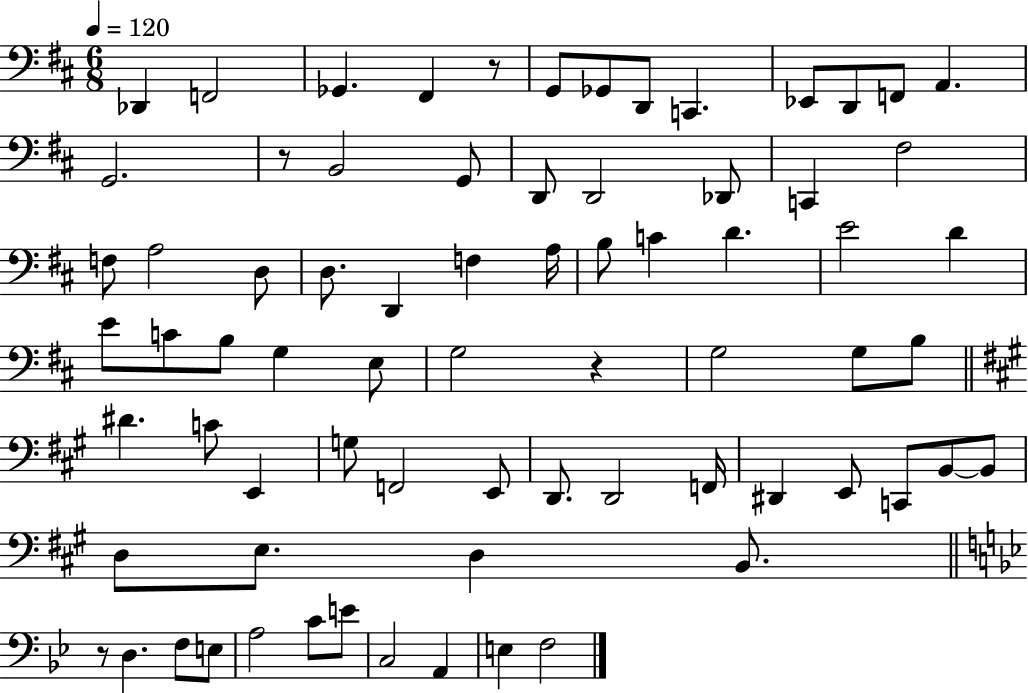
X:1
T:
M:6/8
L:1/8
Q:1/4=120
K:D clef=bass
_D,,2 =F,,4 | _G,,3 F,,2 z | G,, _G,, D,, =C,,3 | _E,, D,, =F,, A,,3 |
G,,6 | z B,,4 G,, | D,, D,,4 _D,, | =C,,2 F,4 |
=F, A,4 D, | D,3/2 D,,2 =F,2 A,/2 | B, =C2 D3 | E4 D2 |
E =C B, G,2 E, | G,4 z2 | G,4 G, B, ||
K:A clef=bass
^D3 =C E,,2 | =G, =F,,4 E,, | D,,3/2 D,,4 =F,,/2 | ^D,,2 E,, =C,, B,,- B,, |
D, E,3/2 D,2 B,,3/2 ||
K:Bb clef=bass
z D,3 F, =E, | A,4 C =E | C,4 A,,2 | =E,2 F,4 |]